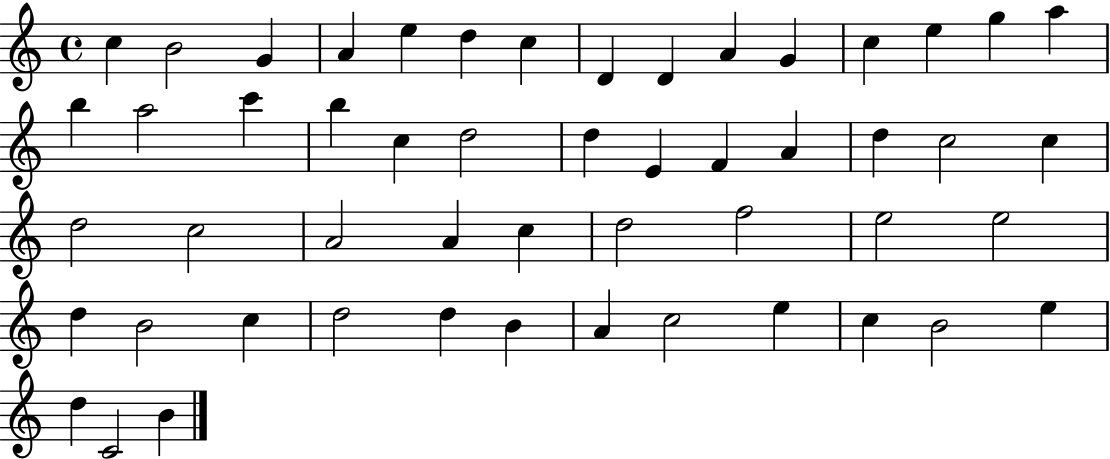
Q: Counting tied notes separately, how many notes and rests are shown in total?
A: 52